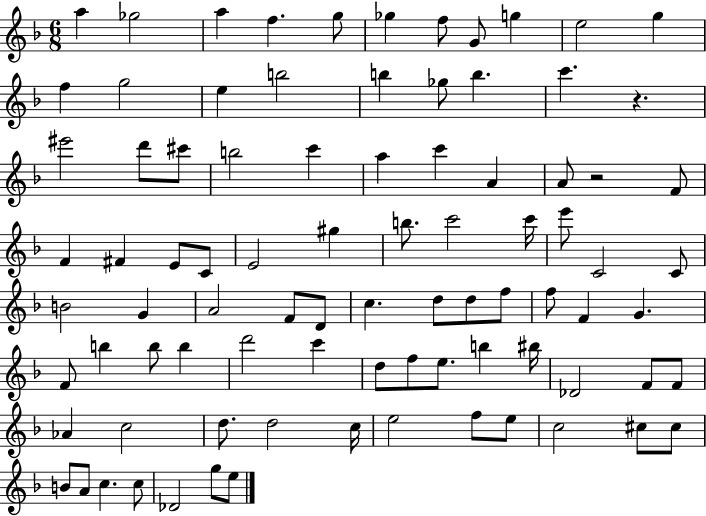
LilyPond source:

{
  \clef treble
  \numericTimeSignature
  \time 6/8
  \key f \major
  a''4 ges''2 | a''4 f''4. g''8 | ges''4 f''8 g'8 g''4 | e''2 g''4 | \break f''4 g''2 | e''4 b''2 | b''4 ges''8 b''4. | c'''4. r4. | \break eis'''2 d'''8 cis'''8 | b''2 c'''4 | a''4 c'''4 a'4 | a'8 r2 f'8 | \break f'4 fis'4 e'8 c'8 | e'2 gis''4 | b''8. c'''2 c'''16 | e'''8 c'2 c'8 | \break b'2 g'4 | a'2 f'8 d'8 | c''4. d''8 d''8 f''8 | f''8 f'4 g'4. | \break f'8 b''4 b''8 b''4 | d'''2 c'''4 | d''8 f''8 e''8. b''4 bis''16 | des'2 f'8 f'8 | \break aes'4 c''2 | d''8. d''2 c''16 | e''2 f''8 e''8 | c''2 cis''8 cis''8 | \break b'8 a'8 c''4. c''8 | des'2 g''8 e''8 | \bar "|."
}